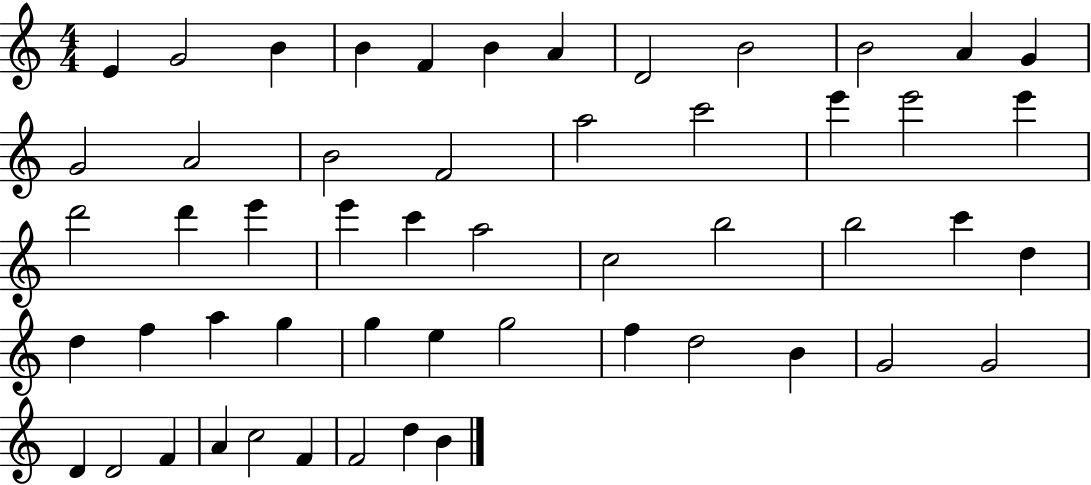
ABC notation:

X:1
T:
M:4/4
L:1/8
K:C
E2 G4 B2 | B2 F2 B2 A2 | D4 B4 | B4 A2 G2 |
G4 A4 | B4 F4 | a4 c'4 | e'2 e'4 e'2 |
d'4 d'2 e'2 | e'2 c'2 a4 | c4 b4 | b4 c'2 d2 |
d2 f2 a2 g2 | g2 e2 g4 | f2 d4 B2 | G4 G4 |
D2 D4 F2 | A2 c4 F2 | F4 d2 B2 |]